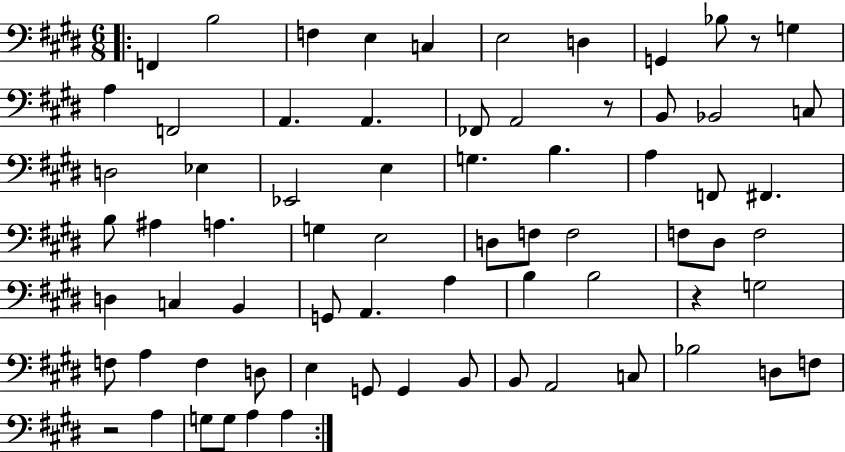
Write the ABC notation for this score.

X:1
T:
M:6/8
L:1/8
K:E clef=bass
|: =F,,2 B,4 | =F,2 E,2 =C,2 | E,4 =D,2 | =G,,2 _B, z =G,2 |
A,2 =F,,4 | A,,3 A,,3 | _F,, A,,4 z | B,, _B,,4 =C, |
=D,4 _E,2 | _E,,4 =E,2 | =G,3 B,3 | A,2 =F,, ^F,,3 |
B, ^A,2 =A,3 | =G,2 E,4 | =D, =F, =F,4 | =F, D, =F,4 |
=D,2 =C,2 B,,2 | =G,, A,,3 A,2 | B,2 B,4 | z2 =G,4 |
=F, A,2 =F,2 =D, | E,2 =G,, =G,,2 B,, | B,, A,,4 =C, | _B,4 =D, =F, |
z4 A,2 | =G, =G, A,2 A,2 :|